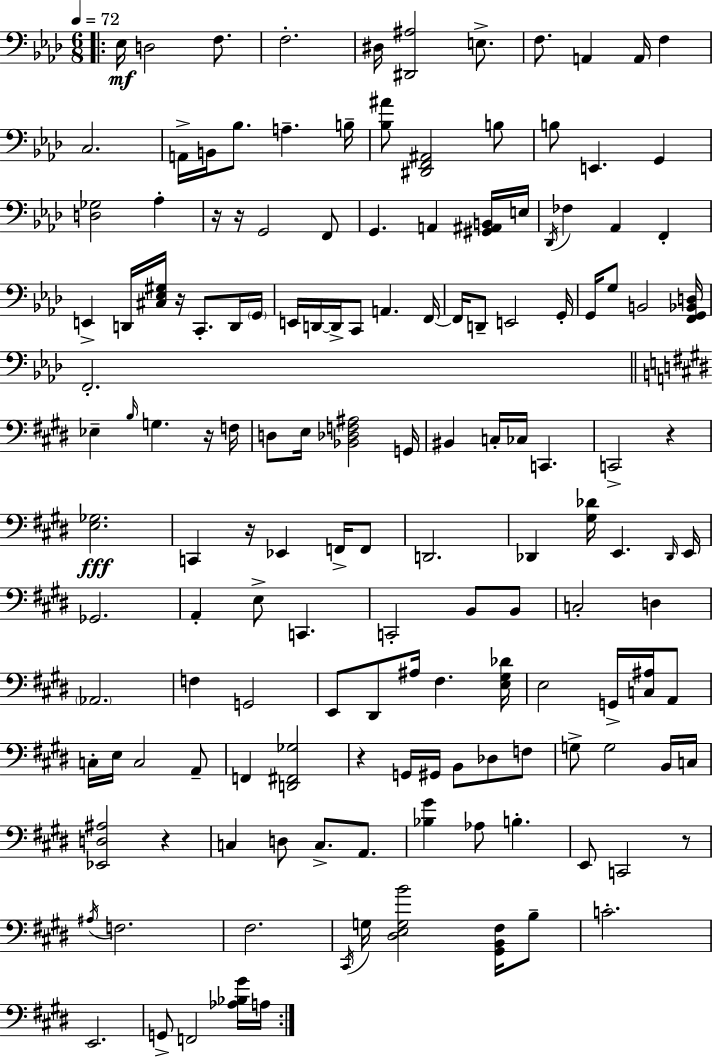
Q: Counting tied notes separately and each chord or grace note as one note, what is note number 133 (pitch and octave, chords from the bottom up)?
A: [G#2,B2,F#3]